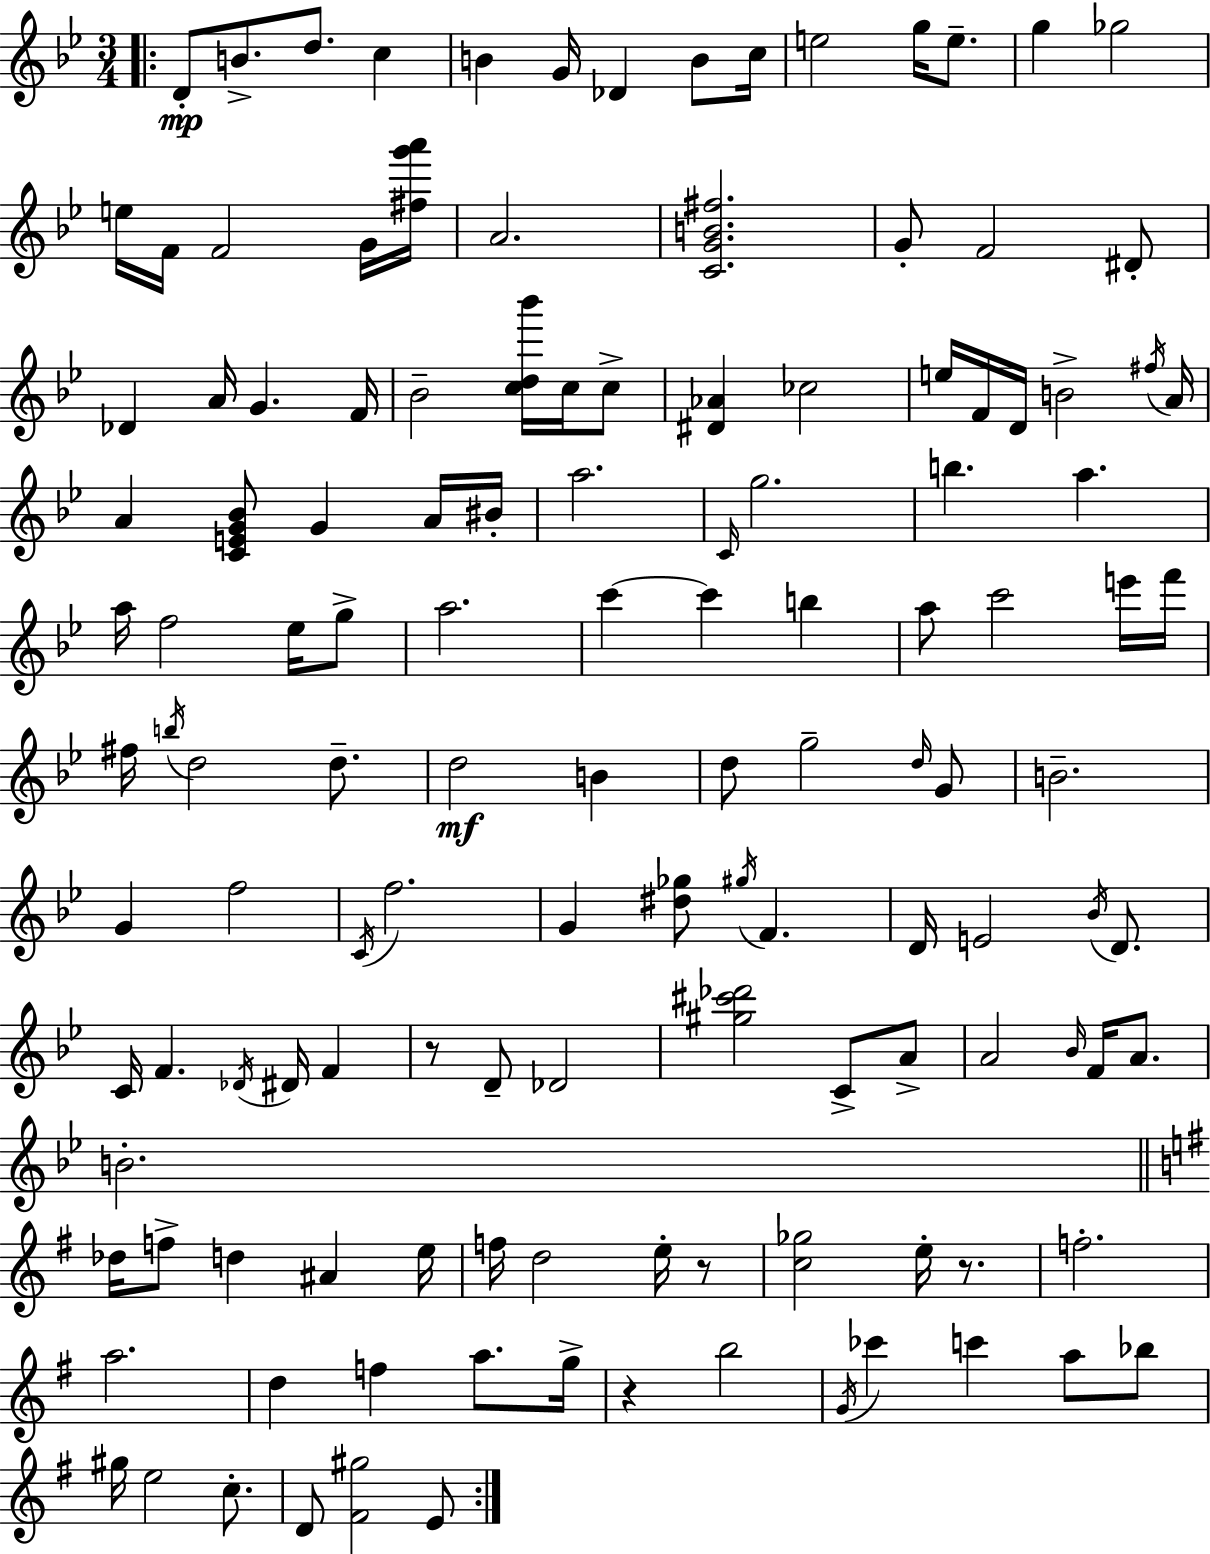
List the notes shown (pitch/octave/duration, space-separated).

D4/e B4/e. D5/e. C5/q B4/q G4/s Db4/q B4/e C5/s E5/h G5/s E5/e. G5/q Gb5/h E5/s F4/s F4/h G4/s [F#5,G6,A6]/s A4/h. [C4,G4,B4,F#5]/h. G4/e F4/h D#4/e Db4/q A4/s G4/q. F4/s Bb4/h [C5,D5,Bb6]/s C5/s C5/e [D#4,Ab4]/q Cb5/h E5/s F4/s D4/s B4/h {F#5/s} A4/s A4/q [C4,E4,G4,Bb4]/e G4/q A4/s B#4/s A5/h. {C4/s} G5/h. B5/q. A5/q. A5/s F5/h Eb5/s G5/e A5/h. C6/q C6/q B5/q A5/e C6/h E6/s F6/s F#5/s {B5/s} D5/h D5/e. D5/h B4/q D5/e G5/h {D5/s} G4/e B4/h. G4/q F5/h {C4/s} F5/h. G4/q [D#5,Gb5]/e {G#5/s} F4/q. D4/s E4/h {Bb4/s} D4/e. C4/s F4/q. {Db4/s} D#4/s F4/q R/e D4/e Db4/h [G#5,C#6,Db6]/h C4/e A4/e A4/h {Bb4/s} F4/s A4/e. B4/h. Db5/s F5/e D5/q A#4/q E5/s F5/s D5/h E5/s R/e [C5,Gb5]/h E5/s R/e. F5/h. A5/h. D5/q F5/q A5/e. G5/s R/q B5/h {G4/s} Cb6/q C6/q A5/e Bb5/e G#5/s E5/h C5/e. D4/e [F#4,G#5]/h E4/e